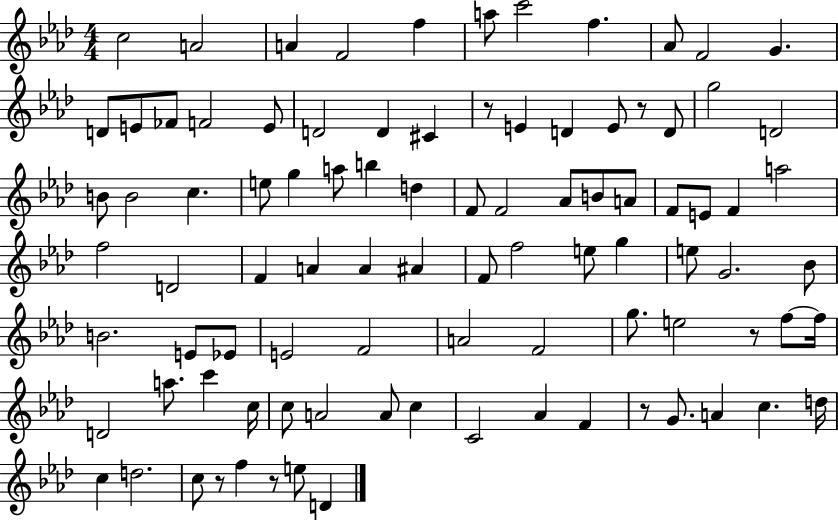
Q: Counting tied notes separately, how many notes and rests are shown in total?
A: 93